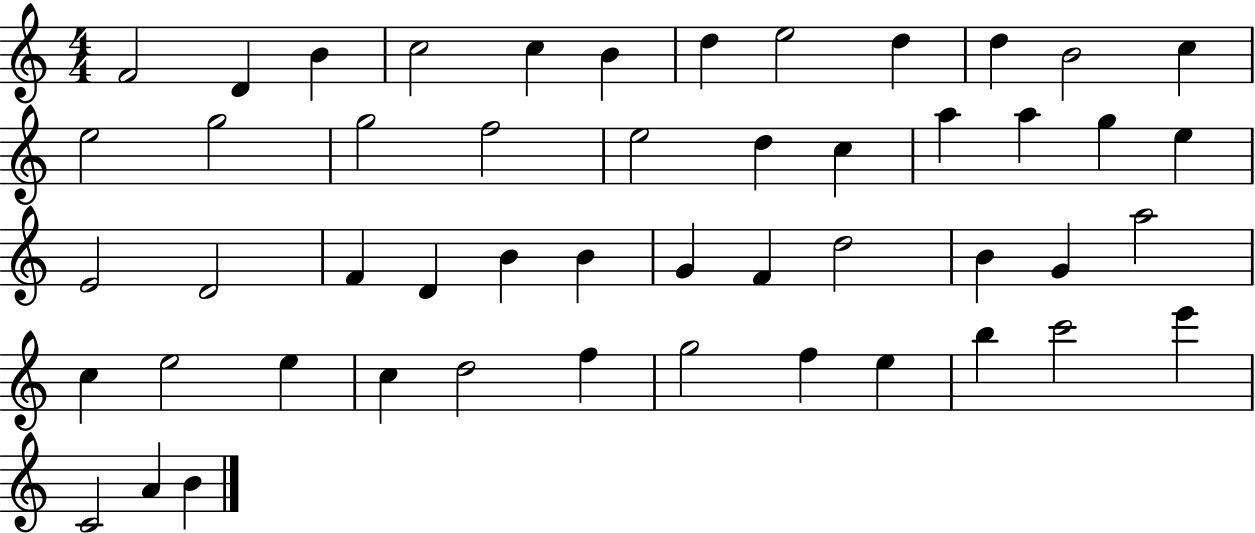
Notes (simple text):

F4/h D4/q B4/q C5/h C5/q B4/q D5/q E5/h D5/q D5/q B4/h C5/q E5/h G5/h G5/h F5/h E5/h D5/q C5/q A5/q A5/q G5/q E5/q E4/h D4/h F4/q D4/q B4/q B4/q G4/q F4/q D5/h B4/q G4/q A5/h C5/q E5/h E5/q C5/q D5/h F5/q G5/h F5/q E5/q B5/q C6/h E6/q C4/h A4/q B4/q